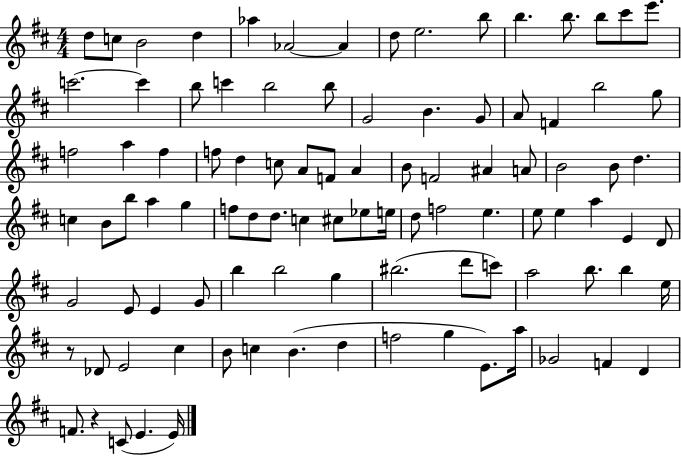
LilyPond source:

{
  \clef treble
  \numericTimeSignature
  \time 4/4
  \key d \major
  d''8 c''8 b'2 d''4 | aes''4 aes'2~ aes'4 | d''8 e''2. b''8 | b''4. b''8. b''8 cis'''8 e'''8. | \break c'''2.~ c'''4 | b''8 c'''4 b''2 b''8 | g'2 b'4. g'8 | a'8 f'4 b''2 g''8 | \break f''2 a''4 f''4 | f''8 d''4 c''8 a'8 f'8 a'4 | b'8 f'2 ais'4 a'8 | b'2 b'8 d''4. | \break c''4 b'8 b''8 a''4 g''4 | f''8 d''8 d''8. c''4 cis''8 ees''8 e''16 | d''8 f''2 e''4. | e''8 e''4 a''4 e'4 d'8 | \break g'2 e'8 e'4 g'8 | b''4 b''2 g''4 | bis''2.( d'''8 c'''8) | a''2 b''8. b''4 e''16 | \break r8 des'8 e'2 cis''4 | b'8 c''4 b'4.( d''4 | f''2 g''4 e'8.) a''16 | ges'2 f'4 d'4 | \break f'8. r4 c'8( e'4. e'16) | \bar "|."
}